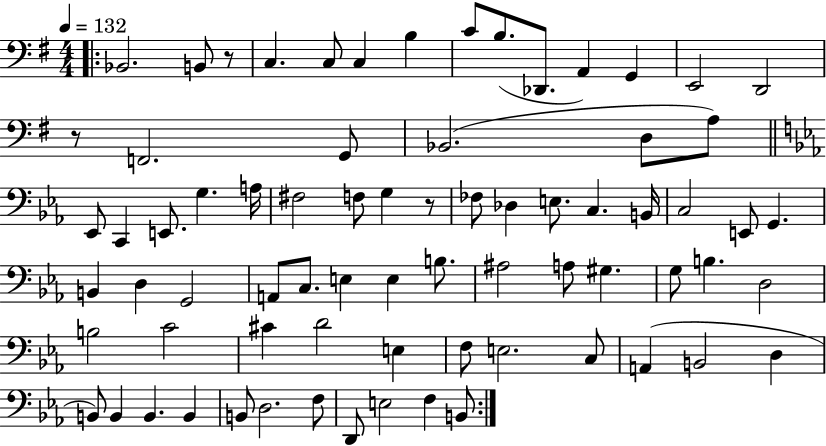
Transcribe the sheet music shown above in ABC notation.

X:1
T:
M:4/4
L:1/8
Q:1/4=132
K:G clef=bass
|: _B,,6 =B,, z | C,3 C, C,2 B,2 | C (B,3/2 _D,,3/2 A,,2) G,,2 | E,,4 D,,4 |
z =F,,6 G,, | (_B,,6 D, A,) ||
K:Cm clef=bass
E,, C,,2 =E,,3/2 G,3 =A,/2 | ^F,4 =F, G,2 z | _F, _D,2 =E,3/2 C,3 =B,,/2 | C,4 =E,, G,,3 |
=B,,2 D,2 G,,4 | =A,, C,3/2 =E,2 =E,2 =B,3/2 | ^A,4 =A, ^G,3 | G, =B,3 D,4 |
=B,4 C4 | ^C2 D4 =E,2 | F, =E,6 C, | (=A,,2 =B,,4 D,2 |
=B,,) =B,,2 =B,,3 =B,,2 | =B,, D,6 F, | D,, =E,4 F,2 =B,, :|